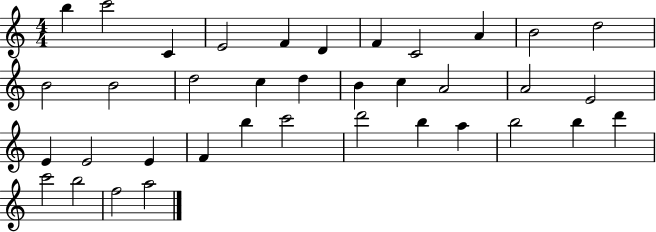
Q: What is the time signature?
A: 4/4